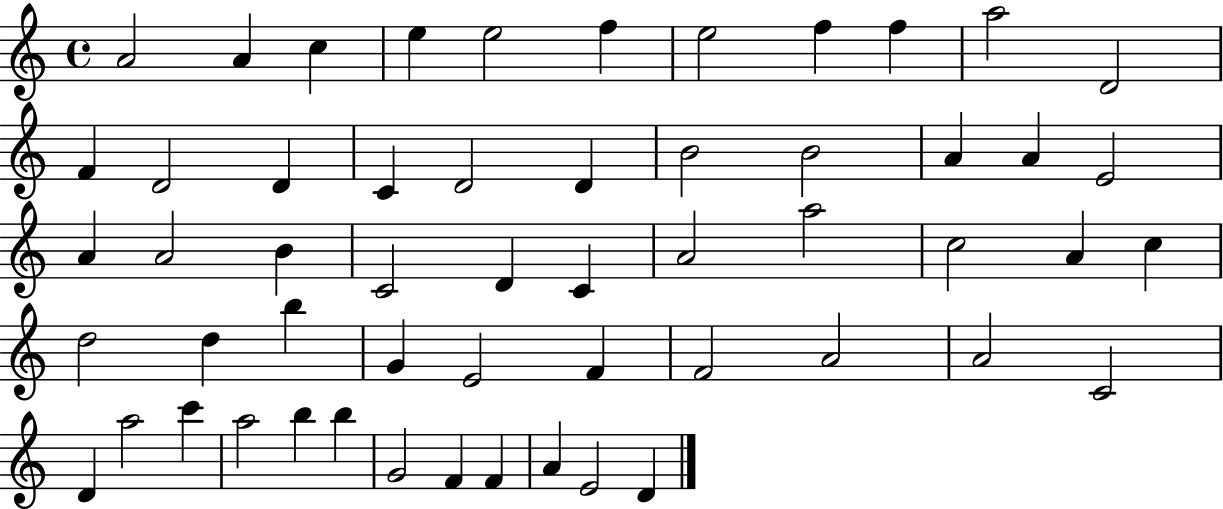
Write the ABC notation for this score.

X:1
T:
M:C
L:1/8
K:C
A4 A2 c2 | e2 e4 f2 | e4 f2 f2 | a4 D4 |
F2 D4 D2 | C2 D4 D2 | B4 B4 | A2 A2 E4 |
A2 A4 B2 | C4 D2 C2 | A4 a4 | c4 A2 c2 |
d4 d2 b2 | G2 E4 F2 | F4 A4 | A4 C4 |
D2 a4 c'2 | a4 b2 b2 | G4 F2 F2 | A2 E4 D2 |]